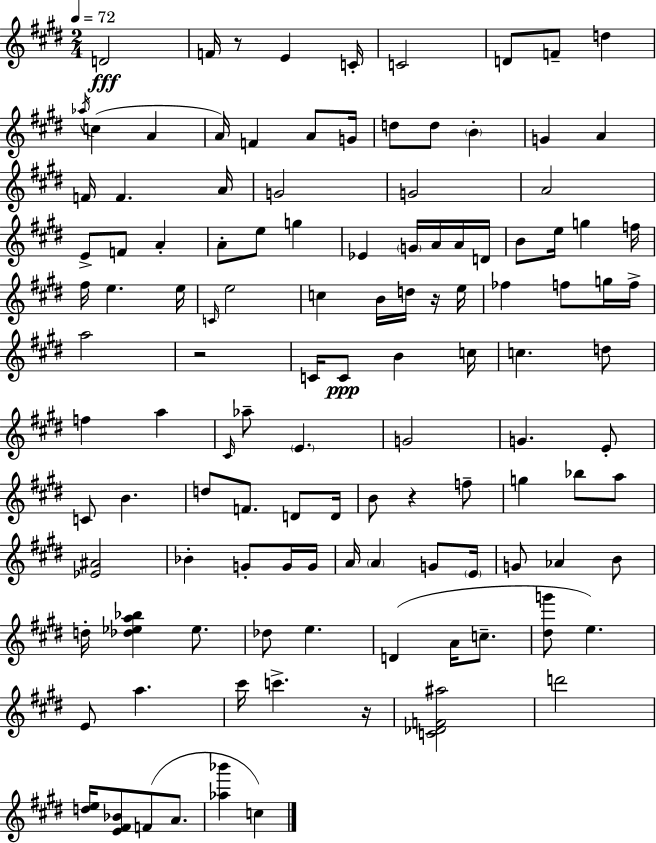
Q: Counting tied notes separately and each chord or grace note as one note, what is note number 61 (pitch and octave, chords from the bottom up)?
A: D5